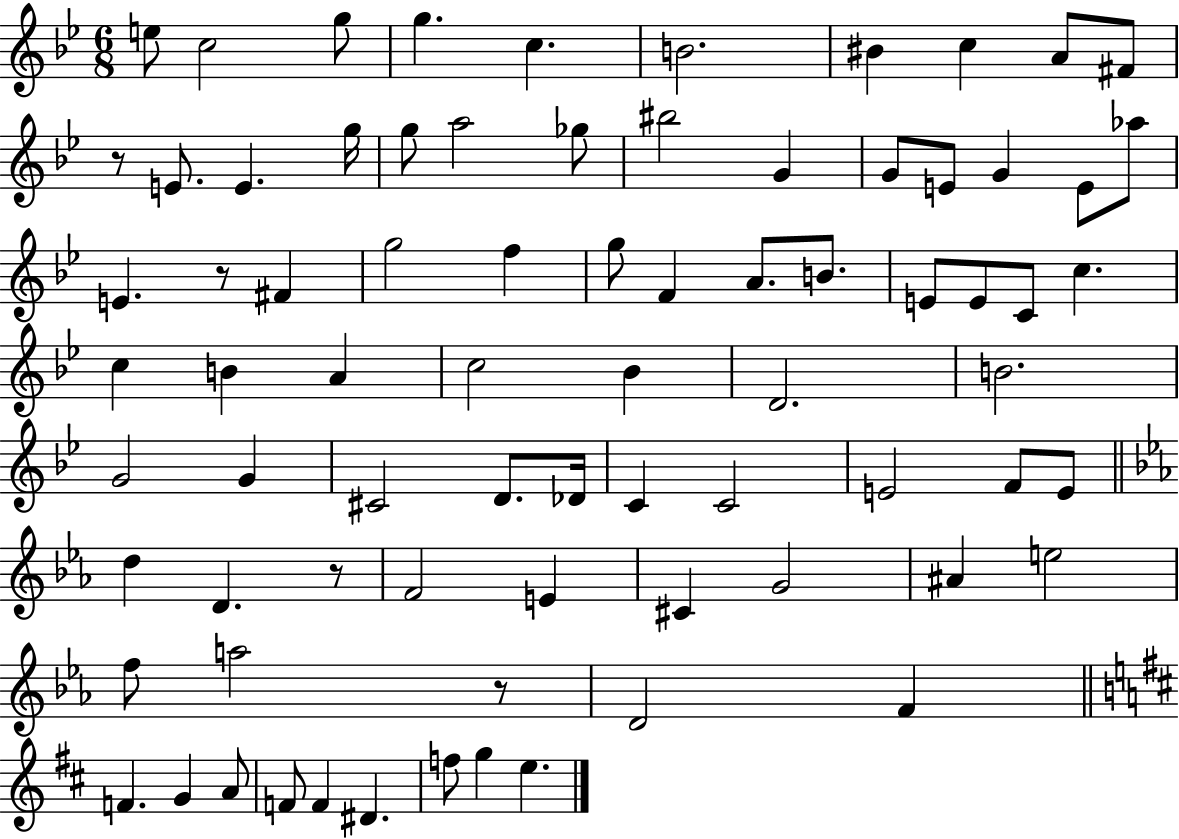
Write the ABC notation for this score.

X:1
T:
M:6/8
L:1/8
K:Bb
=e c4 g | g3 c3 | =B6 | ^B2 c2 A ^F |
z =E3/2 =E3 g/2 | g a4 _g | ^b4 G2 | G =E G2 =E _a |
=E3 z ^F2 | g4 f2 | g F2 A3/2 =B3/2 | =E =E C c3 |
c2 =B2 A2 | c4 B2 | D6 | =B6 |
G4 G2 | ^C4 D3/2 _D/2 | C2 C4 | =E4 F =E ||
K:Eb
d2 D3 z | F4 =E2 | ^C2 G4 | ^A2 =e4 |
f =a4 z | D4 F2 ||
K:D
=F3 G2 A | =F =F2 ^D3 | =f g2 e3 |]